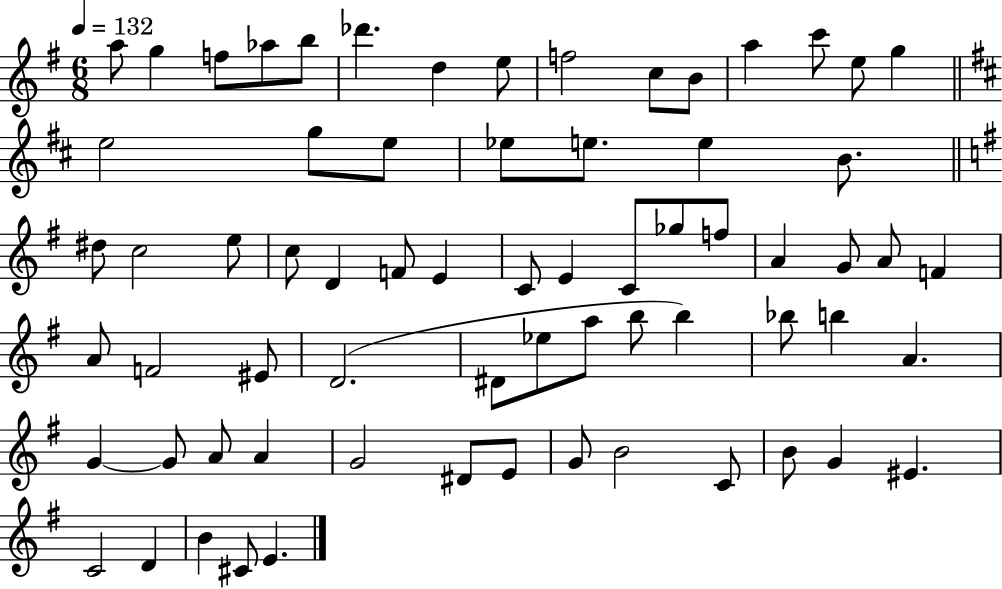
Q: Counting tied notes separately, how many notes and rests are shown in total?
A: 68